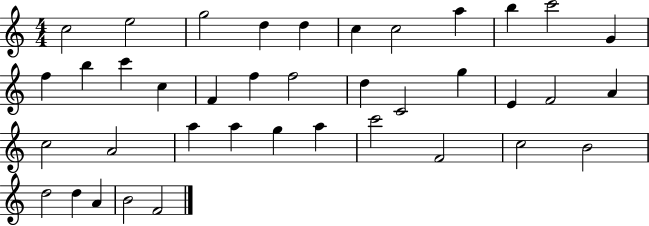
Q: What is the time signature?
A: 4/4